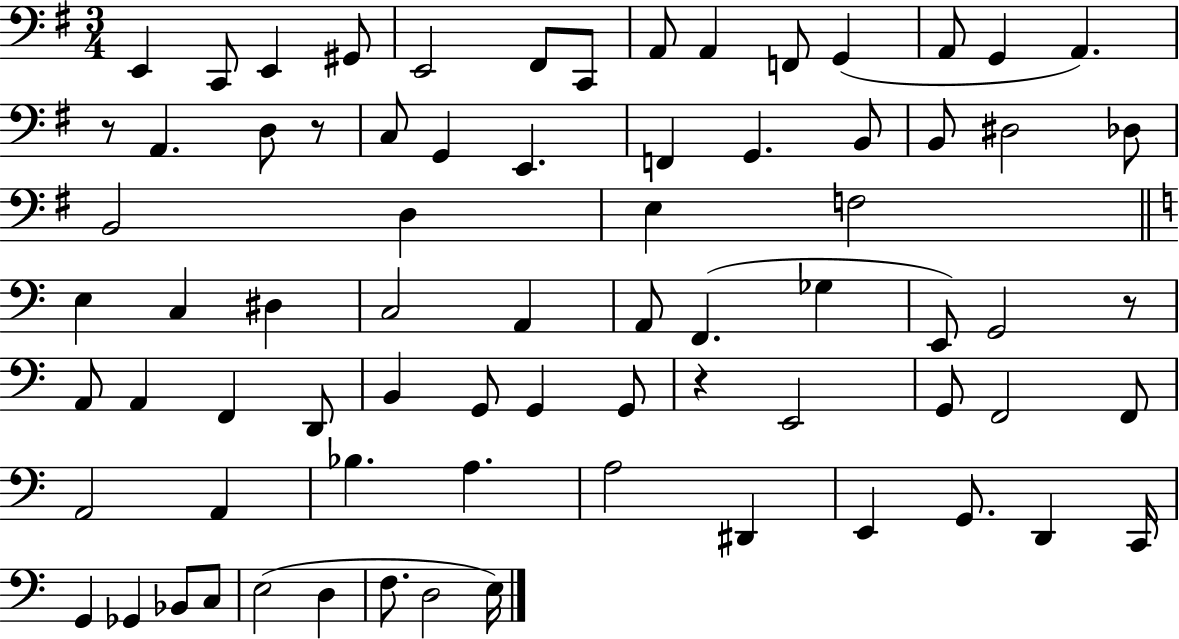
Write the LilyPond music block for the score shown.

{
  \clef bass
  \numericTimeSignature
  \time 3/4
  \key g \major
  e,4 c,8 e,4 gis,8 | e,2 fis,8 c,8 | a,8 a,4 f,8 g,4( | a,8 g,4 a,4.) | \break r8 a,4. d8 r8 | c8 g,4 e,4. | f,4 g,4. b,8 | b,8 dis2 des8 | \break b,2 d4 | e4 f2 | \bar "||" \break \key c \major e4 c4 dis4 | c2 a,4 | a,8 f,4.( ges4 | e,8) g,2 r8 | \break a,8 a,4 f,4 d,8 | b,4 g,8 g,4 g,8 | r4 e,2 | g,8 f,2 f,8 | \break a,2 a,4 | bes4. a4. | a2 dis,4 | e,4 g,8. d,4 c,16 | \break g,4 ges,4 bes,8 c8 | e2( d4 | f8. d2 e16) | \bar "|."
}